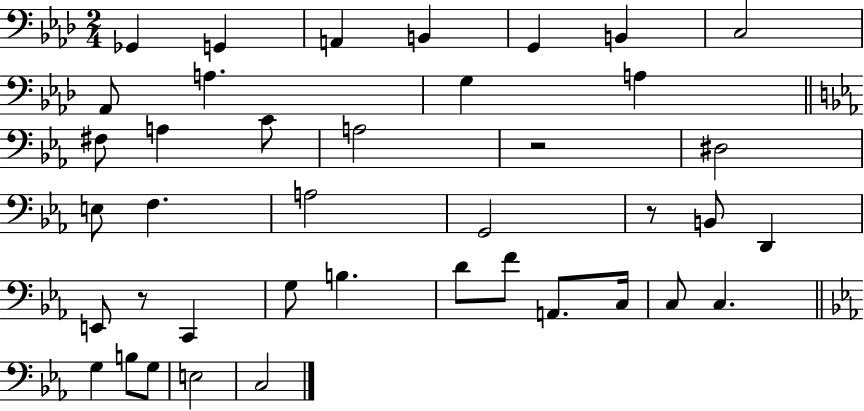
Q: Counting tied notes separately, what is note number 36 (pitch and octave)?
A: E3